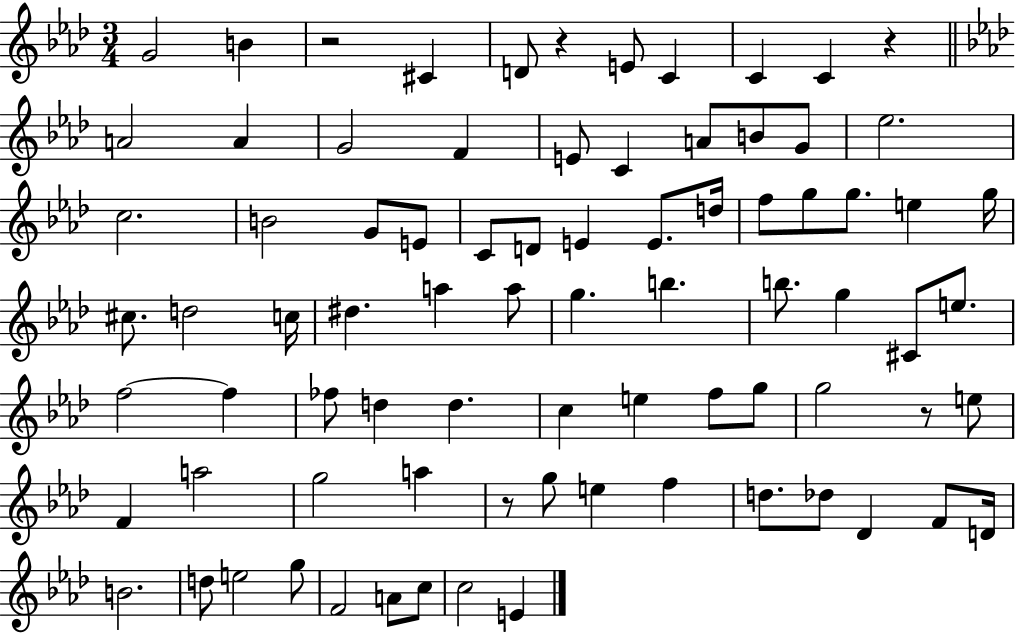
{
  \clef treble
  \numericTimeSignature
  \time 3/4
  \key aes \major
  g'2 b'4 | r2 cis'4 | d'8 r4 e'8 c'4 | c'4 c'4 r4 | \break \bar "||" \break \key f \minor a'2 a'4 | g'2 f'4 | e'8 c'4 a'8 b'8 g'8 | ees''2. | \break c''2. | b'2 g'8 e'8 | c'8 d'8 e'4 e'8. d''16 | f''8 g''8 g''8. e''4 g''16 | \break cis''8. d''2 c''16 | dis''4. a''4 a''8 | g''4. b''4. | b''8. g''4 cis'8 e''8. | \break f''2~ f''4 | fes''8 d''4 d''4. | c''4 e''4 f''8 g''8 | g''2 r8 e''8 | \break f'4 a''2 | g''2 a''4 | r8 g''8 e''4 f''4 | d''8. des''8 des'4 f'8 d'16 | \break b'2. | d''8 e''2 g''8 | f'2 a'8 c''8 | c''2 e'4 | \break \bar "|."
}